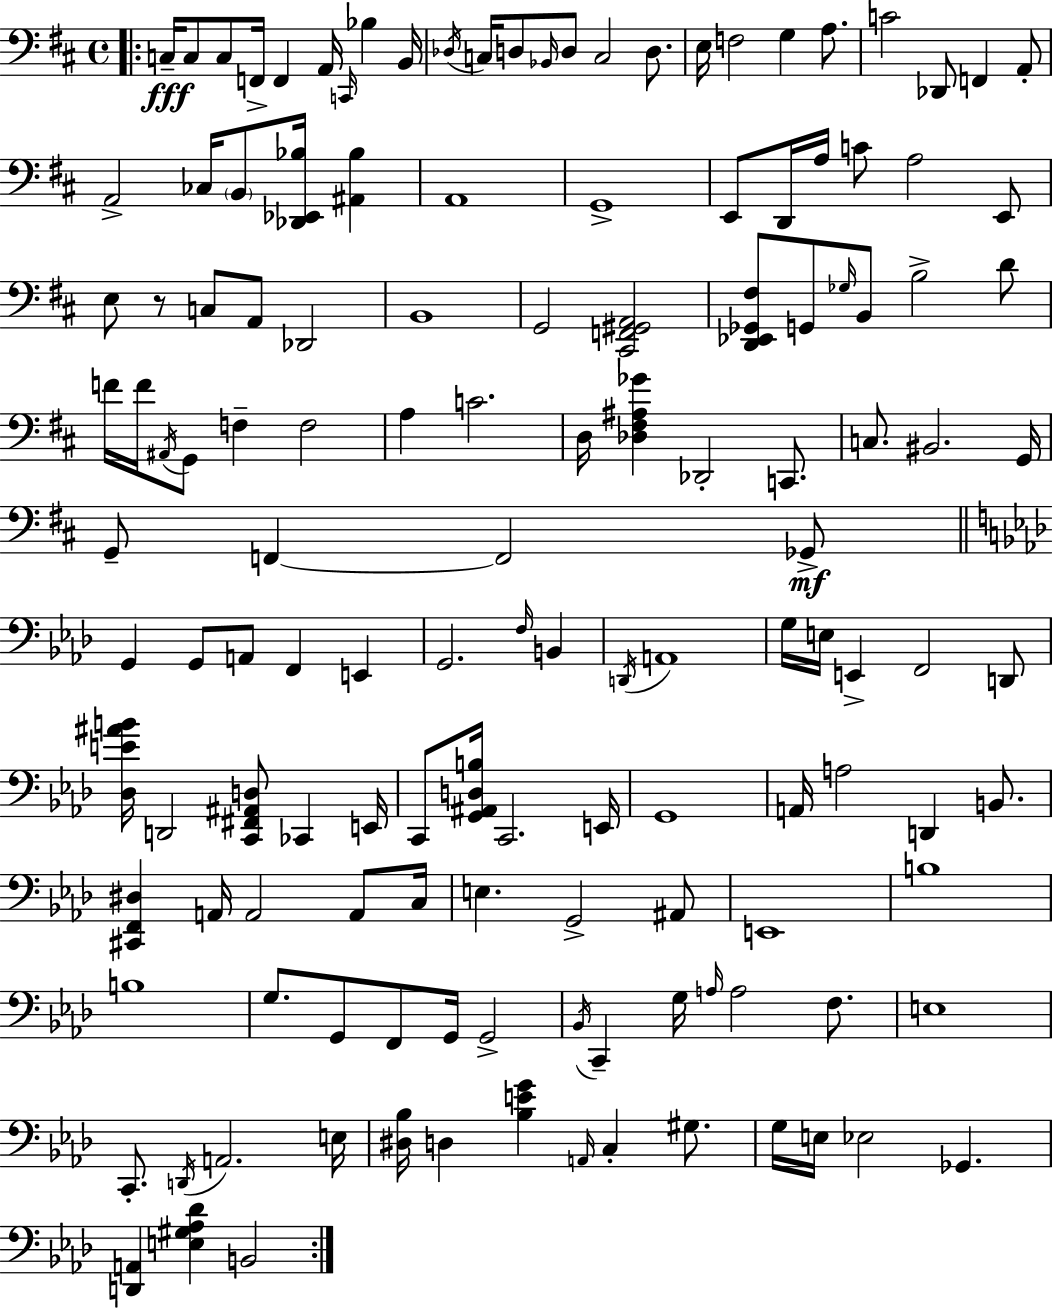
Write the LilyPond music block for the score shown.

{
  \clef bass
  \time 4/4
  \defaultTimeSignature
  \key d \major
  \repeat volta 2 { \bar ".|:" c16--\fff c8 c8 f,16-> f,4 a,16 \grace { c,16 } bes4 b,16 | \acciaccatura { des16 } c16 d8 \grace { bes,16 } d8 c2 d8. | e16 f2 g4 a8. | c'2 des,8 f,4 a,8-. | \break a,2-> ces16 \parenthesize b,8 <des, ees, bes>16 <ais, bes>4 | a,1 | g,1-> | e,8 d,16 a16 c'8 a2 e,8 | \break e8 r8 c8 a,8 des,2 | b,1 | g,2 <cis, f, gis, a,>2 | <d, ees, ges, fis>8 g,8 \grace { ges16 } b,8 b2-> d'8 | \break f'16 f'16 \acciaccatura { ais,16 } g,8 f4-- f2 | a4 c'2. | d16 <des fis ais ges'>4 des,2-. c,8. | c8. bis,2. g,16 | \break g,8-- f,4~ f,2 ges,8->\mf | \bar "||" \break \key aes \major g,4 g,8 a,8 f,4 e,4 | g,2. \grace { f16 } b,4 | \acciaccatura { d,16 } a,1 | g16 e16 e,4-> f,2 d,8 | \break <des e' ais' b'>16 d,2 <c, fis, ais, d>8 ces,4 e,16 | c,8 <g, ais, d b>16 c,2. e,16 | g,1 | a,16 a2 d,4 b,8. | \break <cis, f, dis>4 a,16 a,2 a,8 c16 | e4. g,2-> ais,8 | e,1 | b1 | \break b1 | g8. g,8 f,8 g,16 g,2-> | \acciaccatura { bes,16 } c,4-- g16 \grace { a16 } a2 f8. | e1 | \break c,8.-. \acciaccatura { d,16 } a,2. e16 | <dis bes>16 d4 <bes e' g'>4 \grace { a,16 } c4-. gis8. | g16 e16 ees2 ges,4. | <d, a,>4 <e gis aes des'>4 b,2 | \break }
}